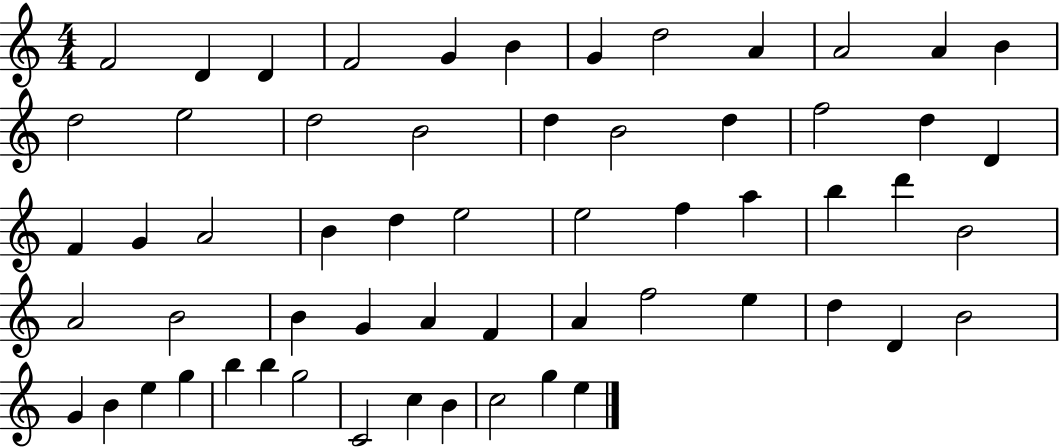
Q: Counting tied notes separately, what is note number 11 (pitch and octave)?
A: A4